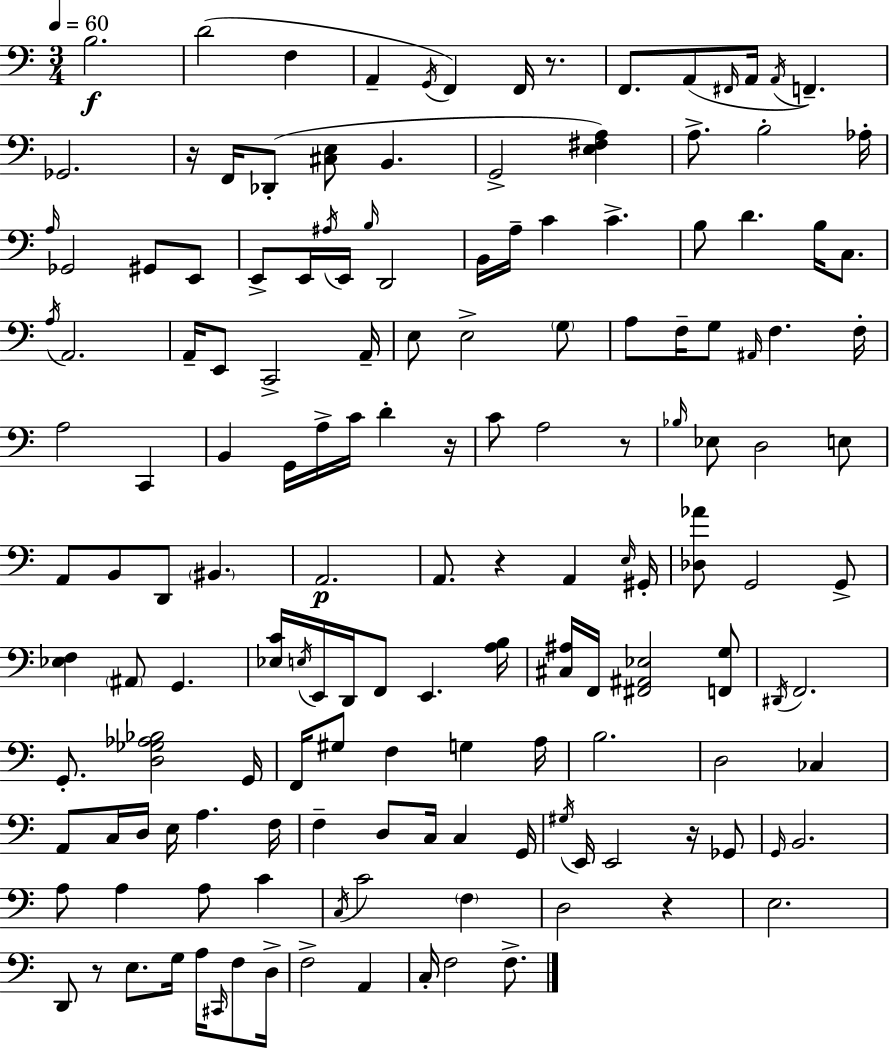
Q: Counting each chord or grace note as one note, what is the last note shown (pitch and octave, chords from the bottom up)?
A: F3